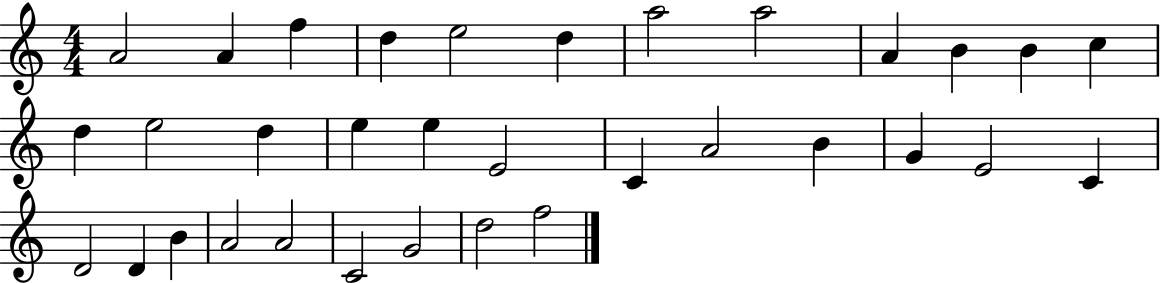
A4/h A4/q F5/q D5/q E5/h D5/q A5/h A5/h A4/q B4/q B4/q C5/q D5/q E5/h D5/q E5/q E5/q E4/h C4/q A4/h B4/q G4/q E4/h C4/q D4/h D4/q B4/q A4/h A4/h C4/h G4/h D5/h F5/h